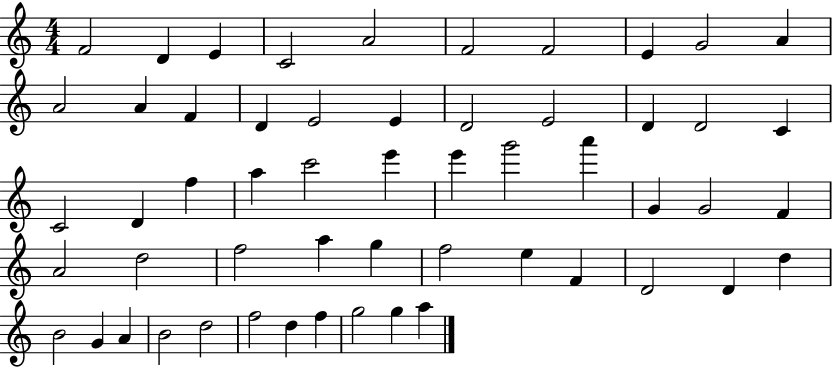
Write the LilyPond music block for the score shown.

{
  \clef treble
  \numericTimeSignature
  \time 4/4
  \key c \major
  f'2 d'4 e'4 | c'2 a'2 | f'2 f'2 | e'4 g'2 a'4 | \break a'2 a'4 f'4 | d'4 e'2 e'4 | d'2 e'2 | d'4 d'2 c'4 | \break c'2 d'4 f''4 | a''4 c'''2 e'''4 | e'''4 g'''2 a'''4 | g'4 g'2 f'4 | \break a'2 d''2 | f''2 a''4 g''4 | f''2 e''4 f'4 | d'2 d'4 d''4 | \break b'2 g'4 a'4 | b'2 d''2 | f''2 d''4 f''4 | g''2 g''4 a''4 | \break \bar "|."
}